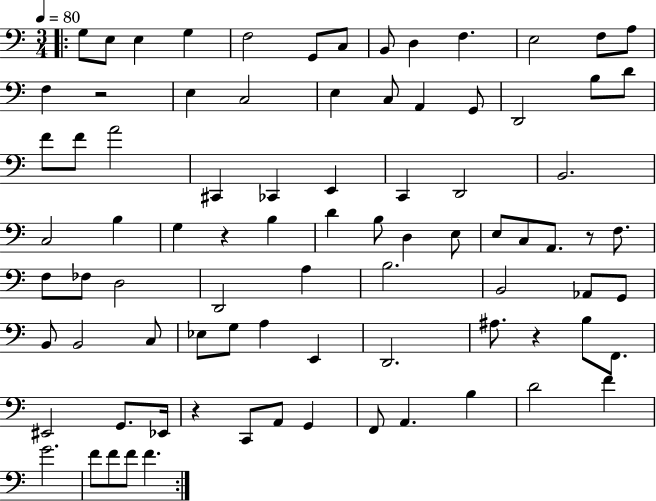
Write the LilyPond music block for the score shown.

{
  \clef bass
  \numericTimeSignature
  \time 3/4
  \key c \major
  \tempo 4 = 80
  \repeat volta 2 { \bar ".|:" g8 e8 e4 g4 | f2 g,8 c8 | b,8 d4 f4. | e2 f8 a8 | \break f4 r2 | e4 c2 | e4 c8 a,4 g,8 | d,2 b8 d'8 | \break f'8 f'8 a'2 | cis,4 ces,4 e,4 | c,4 d,2 | b,2. | \break c2 b4 | g4 r4 b4 | d'4 b8 d4 e8 | e8 c8 a,8. r8 f8. | \break f8 fes8 d2 | d,2 a4 | b2. | b,2 aes,8 g,8 | \break b,8 b,2 c8 | ees8 g8 a4 e,4 | d,2. | ais8. r4 b8 f,8. | \break eis,2 g,8. ees,16 | r4 c,8 a,8 g,4 | f,8 a,4. b4 | d'2 f'4 | \break g'2. | f'8 f'8 f'8 f'4. | }
}